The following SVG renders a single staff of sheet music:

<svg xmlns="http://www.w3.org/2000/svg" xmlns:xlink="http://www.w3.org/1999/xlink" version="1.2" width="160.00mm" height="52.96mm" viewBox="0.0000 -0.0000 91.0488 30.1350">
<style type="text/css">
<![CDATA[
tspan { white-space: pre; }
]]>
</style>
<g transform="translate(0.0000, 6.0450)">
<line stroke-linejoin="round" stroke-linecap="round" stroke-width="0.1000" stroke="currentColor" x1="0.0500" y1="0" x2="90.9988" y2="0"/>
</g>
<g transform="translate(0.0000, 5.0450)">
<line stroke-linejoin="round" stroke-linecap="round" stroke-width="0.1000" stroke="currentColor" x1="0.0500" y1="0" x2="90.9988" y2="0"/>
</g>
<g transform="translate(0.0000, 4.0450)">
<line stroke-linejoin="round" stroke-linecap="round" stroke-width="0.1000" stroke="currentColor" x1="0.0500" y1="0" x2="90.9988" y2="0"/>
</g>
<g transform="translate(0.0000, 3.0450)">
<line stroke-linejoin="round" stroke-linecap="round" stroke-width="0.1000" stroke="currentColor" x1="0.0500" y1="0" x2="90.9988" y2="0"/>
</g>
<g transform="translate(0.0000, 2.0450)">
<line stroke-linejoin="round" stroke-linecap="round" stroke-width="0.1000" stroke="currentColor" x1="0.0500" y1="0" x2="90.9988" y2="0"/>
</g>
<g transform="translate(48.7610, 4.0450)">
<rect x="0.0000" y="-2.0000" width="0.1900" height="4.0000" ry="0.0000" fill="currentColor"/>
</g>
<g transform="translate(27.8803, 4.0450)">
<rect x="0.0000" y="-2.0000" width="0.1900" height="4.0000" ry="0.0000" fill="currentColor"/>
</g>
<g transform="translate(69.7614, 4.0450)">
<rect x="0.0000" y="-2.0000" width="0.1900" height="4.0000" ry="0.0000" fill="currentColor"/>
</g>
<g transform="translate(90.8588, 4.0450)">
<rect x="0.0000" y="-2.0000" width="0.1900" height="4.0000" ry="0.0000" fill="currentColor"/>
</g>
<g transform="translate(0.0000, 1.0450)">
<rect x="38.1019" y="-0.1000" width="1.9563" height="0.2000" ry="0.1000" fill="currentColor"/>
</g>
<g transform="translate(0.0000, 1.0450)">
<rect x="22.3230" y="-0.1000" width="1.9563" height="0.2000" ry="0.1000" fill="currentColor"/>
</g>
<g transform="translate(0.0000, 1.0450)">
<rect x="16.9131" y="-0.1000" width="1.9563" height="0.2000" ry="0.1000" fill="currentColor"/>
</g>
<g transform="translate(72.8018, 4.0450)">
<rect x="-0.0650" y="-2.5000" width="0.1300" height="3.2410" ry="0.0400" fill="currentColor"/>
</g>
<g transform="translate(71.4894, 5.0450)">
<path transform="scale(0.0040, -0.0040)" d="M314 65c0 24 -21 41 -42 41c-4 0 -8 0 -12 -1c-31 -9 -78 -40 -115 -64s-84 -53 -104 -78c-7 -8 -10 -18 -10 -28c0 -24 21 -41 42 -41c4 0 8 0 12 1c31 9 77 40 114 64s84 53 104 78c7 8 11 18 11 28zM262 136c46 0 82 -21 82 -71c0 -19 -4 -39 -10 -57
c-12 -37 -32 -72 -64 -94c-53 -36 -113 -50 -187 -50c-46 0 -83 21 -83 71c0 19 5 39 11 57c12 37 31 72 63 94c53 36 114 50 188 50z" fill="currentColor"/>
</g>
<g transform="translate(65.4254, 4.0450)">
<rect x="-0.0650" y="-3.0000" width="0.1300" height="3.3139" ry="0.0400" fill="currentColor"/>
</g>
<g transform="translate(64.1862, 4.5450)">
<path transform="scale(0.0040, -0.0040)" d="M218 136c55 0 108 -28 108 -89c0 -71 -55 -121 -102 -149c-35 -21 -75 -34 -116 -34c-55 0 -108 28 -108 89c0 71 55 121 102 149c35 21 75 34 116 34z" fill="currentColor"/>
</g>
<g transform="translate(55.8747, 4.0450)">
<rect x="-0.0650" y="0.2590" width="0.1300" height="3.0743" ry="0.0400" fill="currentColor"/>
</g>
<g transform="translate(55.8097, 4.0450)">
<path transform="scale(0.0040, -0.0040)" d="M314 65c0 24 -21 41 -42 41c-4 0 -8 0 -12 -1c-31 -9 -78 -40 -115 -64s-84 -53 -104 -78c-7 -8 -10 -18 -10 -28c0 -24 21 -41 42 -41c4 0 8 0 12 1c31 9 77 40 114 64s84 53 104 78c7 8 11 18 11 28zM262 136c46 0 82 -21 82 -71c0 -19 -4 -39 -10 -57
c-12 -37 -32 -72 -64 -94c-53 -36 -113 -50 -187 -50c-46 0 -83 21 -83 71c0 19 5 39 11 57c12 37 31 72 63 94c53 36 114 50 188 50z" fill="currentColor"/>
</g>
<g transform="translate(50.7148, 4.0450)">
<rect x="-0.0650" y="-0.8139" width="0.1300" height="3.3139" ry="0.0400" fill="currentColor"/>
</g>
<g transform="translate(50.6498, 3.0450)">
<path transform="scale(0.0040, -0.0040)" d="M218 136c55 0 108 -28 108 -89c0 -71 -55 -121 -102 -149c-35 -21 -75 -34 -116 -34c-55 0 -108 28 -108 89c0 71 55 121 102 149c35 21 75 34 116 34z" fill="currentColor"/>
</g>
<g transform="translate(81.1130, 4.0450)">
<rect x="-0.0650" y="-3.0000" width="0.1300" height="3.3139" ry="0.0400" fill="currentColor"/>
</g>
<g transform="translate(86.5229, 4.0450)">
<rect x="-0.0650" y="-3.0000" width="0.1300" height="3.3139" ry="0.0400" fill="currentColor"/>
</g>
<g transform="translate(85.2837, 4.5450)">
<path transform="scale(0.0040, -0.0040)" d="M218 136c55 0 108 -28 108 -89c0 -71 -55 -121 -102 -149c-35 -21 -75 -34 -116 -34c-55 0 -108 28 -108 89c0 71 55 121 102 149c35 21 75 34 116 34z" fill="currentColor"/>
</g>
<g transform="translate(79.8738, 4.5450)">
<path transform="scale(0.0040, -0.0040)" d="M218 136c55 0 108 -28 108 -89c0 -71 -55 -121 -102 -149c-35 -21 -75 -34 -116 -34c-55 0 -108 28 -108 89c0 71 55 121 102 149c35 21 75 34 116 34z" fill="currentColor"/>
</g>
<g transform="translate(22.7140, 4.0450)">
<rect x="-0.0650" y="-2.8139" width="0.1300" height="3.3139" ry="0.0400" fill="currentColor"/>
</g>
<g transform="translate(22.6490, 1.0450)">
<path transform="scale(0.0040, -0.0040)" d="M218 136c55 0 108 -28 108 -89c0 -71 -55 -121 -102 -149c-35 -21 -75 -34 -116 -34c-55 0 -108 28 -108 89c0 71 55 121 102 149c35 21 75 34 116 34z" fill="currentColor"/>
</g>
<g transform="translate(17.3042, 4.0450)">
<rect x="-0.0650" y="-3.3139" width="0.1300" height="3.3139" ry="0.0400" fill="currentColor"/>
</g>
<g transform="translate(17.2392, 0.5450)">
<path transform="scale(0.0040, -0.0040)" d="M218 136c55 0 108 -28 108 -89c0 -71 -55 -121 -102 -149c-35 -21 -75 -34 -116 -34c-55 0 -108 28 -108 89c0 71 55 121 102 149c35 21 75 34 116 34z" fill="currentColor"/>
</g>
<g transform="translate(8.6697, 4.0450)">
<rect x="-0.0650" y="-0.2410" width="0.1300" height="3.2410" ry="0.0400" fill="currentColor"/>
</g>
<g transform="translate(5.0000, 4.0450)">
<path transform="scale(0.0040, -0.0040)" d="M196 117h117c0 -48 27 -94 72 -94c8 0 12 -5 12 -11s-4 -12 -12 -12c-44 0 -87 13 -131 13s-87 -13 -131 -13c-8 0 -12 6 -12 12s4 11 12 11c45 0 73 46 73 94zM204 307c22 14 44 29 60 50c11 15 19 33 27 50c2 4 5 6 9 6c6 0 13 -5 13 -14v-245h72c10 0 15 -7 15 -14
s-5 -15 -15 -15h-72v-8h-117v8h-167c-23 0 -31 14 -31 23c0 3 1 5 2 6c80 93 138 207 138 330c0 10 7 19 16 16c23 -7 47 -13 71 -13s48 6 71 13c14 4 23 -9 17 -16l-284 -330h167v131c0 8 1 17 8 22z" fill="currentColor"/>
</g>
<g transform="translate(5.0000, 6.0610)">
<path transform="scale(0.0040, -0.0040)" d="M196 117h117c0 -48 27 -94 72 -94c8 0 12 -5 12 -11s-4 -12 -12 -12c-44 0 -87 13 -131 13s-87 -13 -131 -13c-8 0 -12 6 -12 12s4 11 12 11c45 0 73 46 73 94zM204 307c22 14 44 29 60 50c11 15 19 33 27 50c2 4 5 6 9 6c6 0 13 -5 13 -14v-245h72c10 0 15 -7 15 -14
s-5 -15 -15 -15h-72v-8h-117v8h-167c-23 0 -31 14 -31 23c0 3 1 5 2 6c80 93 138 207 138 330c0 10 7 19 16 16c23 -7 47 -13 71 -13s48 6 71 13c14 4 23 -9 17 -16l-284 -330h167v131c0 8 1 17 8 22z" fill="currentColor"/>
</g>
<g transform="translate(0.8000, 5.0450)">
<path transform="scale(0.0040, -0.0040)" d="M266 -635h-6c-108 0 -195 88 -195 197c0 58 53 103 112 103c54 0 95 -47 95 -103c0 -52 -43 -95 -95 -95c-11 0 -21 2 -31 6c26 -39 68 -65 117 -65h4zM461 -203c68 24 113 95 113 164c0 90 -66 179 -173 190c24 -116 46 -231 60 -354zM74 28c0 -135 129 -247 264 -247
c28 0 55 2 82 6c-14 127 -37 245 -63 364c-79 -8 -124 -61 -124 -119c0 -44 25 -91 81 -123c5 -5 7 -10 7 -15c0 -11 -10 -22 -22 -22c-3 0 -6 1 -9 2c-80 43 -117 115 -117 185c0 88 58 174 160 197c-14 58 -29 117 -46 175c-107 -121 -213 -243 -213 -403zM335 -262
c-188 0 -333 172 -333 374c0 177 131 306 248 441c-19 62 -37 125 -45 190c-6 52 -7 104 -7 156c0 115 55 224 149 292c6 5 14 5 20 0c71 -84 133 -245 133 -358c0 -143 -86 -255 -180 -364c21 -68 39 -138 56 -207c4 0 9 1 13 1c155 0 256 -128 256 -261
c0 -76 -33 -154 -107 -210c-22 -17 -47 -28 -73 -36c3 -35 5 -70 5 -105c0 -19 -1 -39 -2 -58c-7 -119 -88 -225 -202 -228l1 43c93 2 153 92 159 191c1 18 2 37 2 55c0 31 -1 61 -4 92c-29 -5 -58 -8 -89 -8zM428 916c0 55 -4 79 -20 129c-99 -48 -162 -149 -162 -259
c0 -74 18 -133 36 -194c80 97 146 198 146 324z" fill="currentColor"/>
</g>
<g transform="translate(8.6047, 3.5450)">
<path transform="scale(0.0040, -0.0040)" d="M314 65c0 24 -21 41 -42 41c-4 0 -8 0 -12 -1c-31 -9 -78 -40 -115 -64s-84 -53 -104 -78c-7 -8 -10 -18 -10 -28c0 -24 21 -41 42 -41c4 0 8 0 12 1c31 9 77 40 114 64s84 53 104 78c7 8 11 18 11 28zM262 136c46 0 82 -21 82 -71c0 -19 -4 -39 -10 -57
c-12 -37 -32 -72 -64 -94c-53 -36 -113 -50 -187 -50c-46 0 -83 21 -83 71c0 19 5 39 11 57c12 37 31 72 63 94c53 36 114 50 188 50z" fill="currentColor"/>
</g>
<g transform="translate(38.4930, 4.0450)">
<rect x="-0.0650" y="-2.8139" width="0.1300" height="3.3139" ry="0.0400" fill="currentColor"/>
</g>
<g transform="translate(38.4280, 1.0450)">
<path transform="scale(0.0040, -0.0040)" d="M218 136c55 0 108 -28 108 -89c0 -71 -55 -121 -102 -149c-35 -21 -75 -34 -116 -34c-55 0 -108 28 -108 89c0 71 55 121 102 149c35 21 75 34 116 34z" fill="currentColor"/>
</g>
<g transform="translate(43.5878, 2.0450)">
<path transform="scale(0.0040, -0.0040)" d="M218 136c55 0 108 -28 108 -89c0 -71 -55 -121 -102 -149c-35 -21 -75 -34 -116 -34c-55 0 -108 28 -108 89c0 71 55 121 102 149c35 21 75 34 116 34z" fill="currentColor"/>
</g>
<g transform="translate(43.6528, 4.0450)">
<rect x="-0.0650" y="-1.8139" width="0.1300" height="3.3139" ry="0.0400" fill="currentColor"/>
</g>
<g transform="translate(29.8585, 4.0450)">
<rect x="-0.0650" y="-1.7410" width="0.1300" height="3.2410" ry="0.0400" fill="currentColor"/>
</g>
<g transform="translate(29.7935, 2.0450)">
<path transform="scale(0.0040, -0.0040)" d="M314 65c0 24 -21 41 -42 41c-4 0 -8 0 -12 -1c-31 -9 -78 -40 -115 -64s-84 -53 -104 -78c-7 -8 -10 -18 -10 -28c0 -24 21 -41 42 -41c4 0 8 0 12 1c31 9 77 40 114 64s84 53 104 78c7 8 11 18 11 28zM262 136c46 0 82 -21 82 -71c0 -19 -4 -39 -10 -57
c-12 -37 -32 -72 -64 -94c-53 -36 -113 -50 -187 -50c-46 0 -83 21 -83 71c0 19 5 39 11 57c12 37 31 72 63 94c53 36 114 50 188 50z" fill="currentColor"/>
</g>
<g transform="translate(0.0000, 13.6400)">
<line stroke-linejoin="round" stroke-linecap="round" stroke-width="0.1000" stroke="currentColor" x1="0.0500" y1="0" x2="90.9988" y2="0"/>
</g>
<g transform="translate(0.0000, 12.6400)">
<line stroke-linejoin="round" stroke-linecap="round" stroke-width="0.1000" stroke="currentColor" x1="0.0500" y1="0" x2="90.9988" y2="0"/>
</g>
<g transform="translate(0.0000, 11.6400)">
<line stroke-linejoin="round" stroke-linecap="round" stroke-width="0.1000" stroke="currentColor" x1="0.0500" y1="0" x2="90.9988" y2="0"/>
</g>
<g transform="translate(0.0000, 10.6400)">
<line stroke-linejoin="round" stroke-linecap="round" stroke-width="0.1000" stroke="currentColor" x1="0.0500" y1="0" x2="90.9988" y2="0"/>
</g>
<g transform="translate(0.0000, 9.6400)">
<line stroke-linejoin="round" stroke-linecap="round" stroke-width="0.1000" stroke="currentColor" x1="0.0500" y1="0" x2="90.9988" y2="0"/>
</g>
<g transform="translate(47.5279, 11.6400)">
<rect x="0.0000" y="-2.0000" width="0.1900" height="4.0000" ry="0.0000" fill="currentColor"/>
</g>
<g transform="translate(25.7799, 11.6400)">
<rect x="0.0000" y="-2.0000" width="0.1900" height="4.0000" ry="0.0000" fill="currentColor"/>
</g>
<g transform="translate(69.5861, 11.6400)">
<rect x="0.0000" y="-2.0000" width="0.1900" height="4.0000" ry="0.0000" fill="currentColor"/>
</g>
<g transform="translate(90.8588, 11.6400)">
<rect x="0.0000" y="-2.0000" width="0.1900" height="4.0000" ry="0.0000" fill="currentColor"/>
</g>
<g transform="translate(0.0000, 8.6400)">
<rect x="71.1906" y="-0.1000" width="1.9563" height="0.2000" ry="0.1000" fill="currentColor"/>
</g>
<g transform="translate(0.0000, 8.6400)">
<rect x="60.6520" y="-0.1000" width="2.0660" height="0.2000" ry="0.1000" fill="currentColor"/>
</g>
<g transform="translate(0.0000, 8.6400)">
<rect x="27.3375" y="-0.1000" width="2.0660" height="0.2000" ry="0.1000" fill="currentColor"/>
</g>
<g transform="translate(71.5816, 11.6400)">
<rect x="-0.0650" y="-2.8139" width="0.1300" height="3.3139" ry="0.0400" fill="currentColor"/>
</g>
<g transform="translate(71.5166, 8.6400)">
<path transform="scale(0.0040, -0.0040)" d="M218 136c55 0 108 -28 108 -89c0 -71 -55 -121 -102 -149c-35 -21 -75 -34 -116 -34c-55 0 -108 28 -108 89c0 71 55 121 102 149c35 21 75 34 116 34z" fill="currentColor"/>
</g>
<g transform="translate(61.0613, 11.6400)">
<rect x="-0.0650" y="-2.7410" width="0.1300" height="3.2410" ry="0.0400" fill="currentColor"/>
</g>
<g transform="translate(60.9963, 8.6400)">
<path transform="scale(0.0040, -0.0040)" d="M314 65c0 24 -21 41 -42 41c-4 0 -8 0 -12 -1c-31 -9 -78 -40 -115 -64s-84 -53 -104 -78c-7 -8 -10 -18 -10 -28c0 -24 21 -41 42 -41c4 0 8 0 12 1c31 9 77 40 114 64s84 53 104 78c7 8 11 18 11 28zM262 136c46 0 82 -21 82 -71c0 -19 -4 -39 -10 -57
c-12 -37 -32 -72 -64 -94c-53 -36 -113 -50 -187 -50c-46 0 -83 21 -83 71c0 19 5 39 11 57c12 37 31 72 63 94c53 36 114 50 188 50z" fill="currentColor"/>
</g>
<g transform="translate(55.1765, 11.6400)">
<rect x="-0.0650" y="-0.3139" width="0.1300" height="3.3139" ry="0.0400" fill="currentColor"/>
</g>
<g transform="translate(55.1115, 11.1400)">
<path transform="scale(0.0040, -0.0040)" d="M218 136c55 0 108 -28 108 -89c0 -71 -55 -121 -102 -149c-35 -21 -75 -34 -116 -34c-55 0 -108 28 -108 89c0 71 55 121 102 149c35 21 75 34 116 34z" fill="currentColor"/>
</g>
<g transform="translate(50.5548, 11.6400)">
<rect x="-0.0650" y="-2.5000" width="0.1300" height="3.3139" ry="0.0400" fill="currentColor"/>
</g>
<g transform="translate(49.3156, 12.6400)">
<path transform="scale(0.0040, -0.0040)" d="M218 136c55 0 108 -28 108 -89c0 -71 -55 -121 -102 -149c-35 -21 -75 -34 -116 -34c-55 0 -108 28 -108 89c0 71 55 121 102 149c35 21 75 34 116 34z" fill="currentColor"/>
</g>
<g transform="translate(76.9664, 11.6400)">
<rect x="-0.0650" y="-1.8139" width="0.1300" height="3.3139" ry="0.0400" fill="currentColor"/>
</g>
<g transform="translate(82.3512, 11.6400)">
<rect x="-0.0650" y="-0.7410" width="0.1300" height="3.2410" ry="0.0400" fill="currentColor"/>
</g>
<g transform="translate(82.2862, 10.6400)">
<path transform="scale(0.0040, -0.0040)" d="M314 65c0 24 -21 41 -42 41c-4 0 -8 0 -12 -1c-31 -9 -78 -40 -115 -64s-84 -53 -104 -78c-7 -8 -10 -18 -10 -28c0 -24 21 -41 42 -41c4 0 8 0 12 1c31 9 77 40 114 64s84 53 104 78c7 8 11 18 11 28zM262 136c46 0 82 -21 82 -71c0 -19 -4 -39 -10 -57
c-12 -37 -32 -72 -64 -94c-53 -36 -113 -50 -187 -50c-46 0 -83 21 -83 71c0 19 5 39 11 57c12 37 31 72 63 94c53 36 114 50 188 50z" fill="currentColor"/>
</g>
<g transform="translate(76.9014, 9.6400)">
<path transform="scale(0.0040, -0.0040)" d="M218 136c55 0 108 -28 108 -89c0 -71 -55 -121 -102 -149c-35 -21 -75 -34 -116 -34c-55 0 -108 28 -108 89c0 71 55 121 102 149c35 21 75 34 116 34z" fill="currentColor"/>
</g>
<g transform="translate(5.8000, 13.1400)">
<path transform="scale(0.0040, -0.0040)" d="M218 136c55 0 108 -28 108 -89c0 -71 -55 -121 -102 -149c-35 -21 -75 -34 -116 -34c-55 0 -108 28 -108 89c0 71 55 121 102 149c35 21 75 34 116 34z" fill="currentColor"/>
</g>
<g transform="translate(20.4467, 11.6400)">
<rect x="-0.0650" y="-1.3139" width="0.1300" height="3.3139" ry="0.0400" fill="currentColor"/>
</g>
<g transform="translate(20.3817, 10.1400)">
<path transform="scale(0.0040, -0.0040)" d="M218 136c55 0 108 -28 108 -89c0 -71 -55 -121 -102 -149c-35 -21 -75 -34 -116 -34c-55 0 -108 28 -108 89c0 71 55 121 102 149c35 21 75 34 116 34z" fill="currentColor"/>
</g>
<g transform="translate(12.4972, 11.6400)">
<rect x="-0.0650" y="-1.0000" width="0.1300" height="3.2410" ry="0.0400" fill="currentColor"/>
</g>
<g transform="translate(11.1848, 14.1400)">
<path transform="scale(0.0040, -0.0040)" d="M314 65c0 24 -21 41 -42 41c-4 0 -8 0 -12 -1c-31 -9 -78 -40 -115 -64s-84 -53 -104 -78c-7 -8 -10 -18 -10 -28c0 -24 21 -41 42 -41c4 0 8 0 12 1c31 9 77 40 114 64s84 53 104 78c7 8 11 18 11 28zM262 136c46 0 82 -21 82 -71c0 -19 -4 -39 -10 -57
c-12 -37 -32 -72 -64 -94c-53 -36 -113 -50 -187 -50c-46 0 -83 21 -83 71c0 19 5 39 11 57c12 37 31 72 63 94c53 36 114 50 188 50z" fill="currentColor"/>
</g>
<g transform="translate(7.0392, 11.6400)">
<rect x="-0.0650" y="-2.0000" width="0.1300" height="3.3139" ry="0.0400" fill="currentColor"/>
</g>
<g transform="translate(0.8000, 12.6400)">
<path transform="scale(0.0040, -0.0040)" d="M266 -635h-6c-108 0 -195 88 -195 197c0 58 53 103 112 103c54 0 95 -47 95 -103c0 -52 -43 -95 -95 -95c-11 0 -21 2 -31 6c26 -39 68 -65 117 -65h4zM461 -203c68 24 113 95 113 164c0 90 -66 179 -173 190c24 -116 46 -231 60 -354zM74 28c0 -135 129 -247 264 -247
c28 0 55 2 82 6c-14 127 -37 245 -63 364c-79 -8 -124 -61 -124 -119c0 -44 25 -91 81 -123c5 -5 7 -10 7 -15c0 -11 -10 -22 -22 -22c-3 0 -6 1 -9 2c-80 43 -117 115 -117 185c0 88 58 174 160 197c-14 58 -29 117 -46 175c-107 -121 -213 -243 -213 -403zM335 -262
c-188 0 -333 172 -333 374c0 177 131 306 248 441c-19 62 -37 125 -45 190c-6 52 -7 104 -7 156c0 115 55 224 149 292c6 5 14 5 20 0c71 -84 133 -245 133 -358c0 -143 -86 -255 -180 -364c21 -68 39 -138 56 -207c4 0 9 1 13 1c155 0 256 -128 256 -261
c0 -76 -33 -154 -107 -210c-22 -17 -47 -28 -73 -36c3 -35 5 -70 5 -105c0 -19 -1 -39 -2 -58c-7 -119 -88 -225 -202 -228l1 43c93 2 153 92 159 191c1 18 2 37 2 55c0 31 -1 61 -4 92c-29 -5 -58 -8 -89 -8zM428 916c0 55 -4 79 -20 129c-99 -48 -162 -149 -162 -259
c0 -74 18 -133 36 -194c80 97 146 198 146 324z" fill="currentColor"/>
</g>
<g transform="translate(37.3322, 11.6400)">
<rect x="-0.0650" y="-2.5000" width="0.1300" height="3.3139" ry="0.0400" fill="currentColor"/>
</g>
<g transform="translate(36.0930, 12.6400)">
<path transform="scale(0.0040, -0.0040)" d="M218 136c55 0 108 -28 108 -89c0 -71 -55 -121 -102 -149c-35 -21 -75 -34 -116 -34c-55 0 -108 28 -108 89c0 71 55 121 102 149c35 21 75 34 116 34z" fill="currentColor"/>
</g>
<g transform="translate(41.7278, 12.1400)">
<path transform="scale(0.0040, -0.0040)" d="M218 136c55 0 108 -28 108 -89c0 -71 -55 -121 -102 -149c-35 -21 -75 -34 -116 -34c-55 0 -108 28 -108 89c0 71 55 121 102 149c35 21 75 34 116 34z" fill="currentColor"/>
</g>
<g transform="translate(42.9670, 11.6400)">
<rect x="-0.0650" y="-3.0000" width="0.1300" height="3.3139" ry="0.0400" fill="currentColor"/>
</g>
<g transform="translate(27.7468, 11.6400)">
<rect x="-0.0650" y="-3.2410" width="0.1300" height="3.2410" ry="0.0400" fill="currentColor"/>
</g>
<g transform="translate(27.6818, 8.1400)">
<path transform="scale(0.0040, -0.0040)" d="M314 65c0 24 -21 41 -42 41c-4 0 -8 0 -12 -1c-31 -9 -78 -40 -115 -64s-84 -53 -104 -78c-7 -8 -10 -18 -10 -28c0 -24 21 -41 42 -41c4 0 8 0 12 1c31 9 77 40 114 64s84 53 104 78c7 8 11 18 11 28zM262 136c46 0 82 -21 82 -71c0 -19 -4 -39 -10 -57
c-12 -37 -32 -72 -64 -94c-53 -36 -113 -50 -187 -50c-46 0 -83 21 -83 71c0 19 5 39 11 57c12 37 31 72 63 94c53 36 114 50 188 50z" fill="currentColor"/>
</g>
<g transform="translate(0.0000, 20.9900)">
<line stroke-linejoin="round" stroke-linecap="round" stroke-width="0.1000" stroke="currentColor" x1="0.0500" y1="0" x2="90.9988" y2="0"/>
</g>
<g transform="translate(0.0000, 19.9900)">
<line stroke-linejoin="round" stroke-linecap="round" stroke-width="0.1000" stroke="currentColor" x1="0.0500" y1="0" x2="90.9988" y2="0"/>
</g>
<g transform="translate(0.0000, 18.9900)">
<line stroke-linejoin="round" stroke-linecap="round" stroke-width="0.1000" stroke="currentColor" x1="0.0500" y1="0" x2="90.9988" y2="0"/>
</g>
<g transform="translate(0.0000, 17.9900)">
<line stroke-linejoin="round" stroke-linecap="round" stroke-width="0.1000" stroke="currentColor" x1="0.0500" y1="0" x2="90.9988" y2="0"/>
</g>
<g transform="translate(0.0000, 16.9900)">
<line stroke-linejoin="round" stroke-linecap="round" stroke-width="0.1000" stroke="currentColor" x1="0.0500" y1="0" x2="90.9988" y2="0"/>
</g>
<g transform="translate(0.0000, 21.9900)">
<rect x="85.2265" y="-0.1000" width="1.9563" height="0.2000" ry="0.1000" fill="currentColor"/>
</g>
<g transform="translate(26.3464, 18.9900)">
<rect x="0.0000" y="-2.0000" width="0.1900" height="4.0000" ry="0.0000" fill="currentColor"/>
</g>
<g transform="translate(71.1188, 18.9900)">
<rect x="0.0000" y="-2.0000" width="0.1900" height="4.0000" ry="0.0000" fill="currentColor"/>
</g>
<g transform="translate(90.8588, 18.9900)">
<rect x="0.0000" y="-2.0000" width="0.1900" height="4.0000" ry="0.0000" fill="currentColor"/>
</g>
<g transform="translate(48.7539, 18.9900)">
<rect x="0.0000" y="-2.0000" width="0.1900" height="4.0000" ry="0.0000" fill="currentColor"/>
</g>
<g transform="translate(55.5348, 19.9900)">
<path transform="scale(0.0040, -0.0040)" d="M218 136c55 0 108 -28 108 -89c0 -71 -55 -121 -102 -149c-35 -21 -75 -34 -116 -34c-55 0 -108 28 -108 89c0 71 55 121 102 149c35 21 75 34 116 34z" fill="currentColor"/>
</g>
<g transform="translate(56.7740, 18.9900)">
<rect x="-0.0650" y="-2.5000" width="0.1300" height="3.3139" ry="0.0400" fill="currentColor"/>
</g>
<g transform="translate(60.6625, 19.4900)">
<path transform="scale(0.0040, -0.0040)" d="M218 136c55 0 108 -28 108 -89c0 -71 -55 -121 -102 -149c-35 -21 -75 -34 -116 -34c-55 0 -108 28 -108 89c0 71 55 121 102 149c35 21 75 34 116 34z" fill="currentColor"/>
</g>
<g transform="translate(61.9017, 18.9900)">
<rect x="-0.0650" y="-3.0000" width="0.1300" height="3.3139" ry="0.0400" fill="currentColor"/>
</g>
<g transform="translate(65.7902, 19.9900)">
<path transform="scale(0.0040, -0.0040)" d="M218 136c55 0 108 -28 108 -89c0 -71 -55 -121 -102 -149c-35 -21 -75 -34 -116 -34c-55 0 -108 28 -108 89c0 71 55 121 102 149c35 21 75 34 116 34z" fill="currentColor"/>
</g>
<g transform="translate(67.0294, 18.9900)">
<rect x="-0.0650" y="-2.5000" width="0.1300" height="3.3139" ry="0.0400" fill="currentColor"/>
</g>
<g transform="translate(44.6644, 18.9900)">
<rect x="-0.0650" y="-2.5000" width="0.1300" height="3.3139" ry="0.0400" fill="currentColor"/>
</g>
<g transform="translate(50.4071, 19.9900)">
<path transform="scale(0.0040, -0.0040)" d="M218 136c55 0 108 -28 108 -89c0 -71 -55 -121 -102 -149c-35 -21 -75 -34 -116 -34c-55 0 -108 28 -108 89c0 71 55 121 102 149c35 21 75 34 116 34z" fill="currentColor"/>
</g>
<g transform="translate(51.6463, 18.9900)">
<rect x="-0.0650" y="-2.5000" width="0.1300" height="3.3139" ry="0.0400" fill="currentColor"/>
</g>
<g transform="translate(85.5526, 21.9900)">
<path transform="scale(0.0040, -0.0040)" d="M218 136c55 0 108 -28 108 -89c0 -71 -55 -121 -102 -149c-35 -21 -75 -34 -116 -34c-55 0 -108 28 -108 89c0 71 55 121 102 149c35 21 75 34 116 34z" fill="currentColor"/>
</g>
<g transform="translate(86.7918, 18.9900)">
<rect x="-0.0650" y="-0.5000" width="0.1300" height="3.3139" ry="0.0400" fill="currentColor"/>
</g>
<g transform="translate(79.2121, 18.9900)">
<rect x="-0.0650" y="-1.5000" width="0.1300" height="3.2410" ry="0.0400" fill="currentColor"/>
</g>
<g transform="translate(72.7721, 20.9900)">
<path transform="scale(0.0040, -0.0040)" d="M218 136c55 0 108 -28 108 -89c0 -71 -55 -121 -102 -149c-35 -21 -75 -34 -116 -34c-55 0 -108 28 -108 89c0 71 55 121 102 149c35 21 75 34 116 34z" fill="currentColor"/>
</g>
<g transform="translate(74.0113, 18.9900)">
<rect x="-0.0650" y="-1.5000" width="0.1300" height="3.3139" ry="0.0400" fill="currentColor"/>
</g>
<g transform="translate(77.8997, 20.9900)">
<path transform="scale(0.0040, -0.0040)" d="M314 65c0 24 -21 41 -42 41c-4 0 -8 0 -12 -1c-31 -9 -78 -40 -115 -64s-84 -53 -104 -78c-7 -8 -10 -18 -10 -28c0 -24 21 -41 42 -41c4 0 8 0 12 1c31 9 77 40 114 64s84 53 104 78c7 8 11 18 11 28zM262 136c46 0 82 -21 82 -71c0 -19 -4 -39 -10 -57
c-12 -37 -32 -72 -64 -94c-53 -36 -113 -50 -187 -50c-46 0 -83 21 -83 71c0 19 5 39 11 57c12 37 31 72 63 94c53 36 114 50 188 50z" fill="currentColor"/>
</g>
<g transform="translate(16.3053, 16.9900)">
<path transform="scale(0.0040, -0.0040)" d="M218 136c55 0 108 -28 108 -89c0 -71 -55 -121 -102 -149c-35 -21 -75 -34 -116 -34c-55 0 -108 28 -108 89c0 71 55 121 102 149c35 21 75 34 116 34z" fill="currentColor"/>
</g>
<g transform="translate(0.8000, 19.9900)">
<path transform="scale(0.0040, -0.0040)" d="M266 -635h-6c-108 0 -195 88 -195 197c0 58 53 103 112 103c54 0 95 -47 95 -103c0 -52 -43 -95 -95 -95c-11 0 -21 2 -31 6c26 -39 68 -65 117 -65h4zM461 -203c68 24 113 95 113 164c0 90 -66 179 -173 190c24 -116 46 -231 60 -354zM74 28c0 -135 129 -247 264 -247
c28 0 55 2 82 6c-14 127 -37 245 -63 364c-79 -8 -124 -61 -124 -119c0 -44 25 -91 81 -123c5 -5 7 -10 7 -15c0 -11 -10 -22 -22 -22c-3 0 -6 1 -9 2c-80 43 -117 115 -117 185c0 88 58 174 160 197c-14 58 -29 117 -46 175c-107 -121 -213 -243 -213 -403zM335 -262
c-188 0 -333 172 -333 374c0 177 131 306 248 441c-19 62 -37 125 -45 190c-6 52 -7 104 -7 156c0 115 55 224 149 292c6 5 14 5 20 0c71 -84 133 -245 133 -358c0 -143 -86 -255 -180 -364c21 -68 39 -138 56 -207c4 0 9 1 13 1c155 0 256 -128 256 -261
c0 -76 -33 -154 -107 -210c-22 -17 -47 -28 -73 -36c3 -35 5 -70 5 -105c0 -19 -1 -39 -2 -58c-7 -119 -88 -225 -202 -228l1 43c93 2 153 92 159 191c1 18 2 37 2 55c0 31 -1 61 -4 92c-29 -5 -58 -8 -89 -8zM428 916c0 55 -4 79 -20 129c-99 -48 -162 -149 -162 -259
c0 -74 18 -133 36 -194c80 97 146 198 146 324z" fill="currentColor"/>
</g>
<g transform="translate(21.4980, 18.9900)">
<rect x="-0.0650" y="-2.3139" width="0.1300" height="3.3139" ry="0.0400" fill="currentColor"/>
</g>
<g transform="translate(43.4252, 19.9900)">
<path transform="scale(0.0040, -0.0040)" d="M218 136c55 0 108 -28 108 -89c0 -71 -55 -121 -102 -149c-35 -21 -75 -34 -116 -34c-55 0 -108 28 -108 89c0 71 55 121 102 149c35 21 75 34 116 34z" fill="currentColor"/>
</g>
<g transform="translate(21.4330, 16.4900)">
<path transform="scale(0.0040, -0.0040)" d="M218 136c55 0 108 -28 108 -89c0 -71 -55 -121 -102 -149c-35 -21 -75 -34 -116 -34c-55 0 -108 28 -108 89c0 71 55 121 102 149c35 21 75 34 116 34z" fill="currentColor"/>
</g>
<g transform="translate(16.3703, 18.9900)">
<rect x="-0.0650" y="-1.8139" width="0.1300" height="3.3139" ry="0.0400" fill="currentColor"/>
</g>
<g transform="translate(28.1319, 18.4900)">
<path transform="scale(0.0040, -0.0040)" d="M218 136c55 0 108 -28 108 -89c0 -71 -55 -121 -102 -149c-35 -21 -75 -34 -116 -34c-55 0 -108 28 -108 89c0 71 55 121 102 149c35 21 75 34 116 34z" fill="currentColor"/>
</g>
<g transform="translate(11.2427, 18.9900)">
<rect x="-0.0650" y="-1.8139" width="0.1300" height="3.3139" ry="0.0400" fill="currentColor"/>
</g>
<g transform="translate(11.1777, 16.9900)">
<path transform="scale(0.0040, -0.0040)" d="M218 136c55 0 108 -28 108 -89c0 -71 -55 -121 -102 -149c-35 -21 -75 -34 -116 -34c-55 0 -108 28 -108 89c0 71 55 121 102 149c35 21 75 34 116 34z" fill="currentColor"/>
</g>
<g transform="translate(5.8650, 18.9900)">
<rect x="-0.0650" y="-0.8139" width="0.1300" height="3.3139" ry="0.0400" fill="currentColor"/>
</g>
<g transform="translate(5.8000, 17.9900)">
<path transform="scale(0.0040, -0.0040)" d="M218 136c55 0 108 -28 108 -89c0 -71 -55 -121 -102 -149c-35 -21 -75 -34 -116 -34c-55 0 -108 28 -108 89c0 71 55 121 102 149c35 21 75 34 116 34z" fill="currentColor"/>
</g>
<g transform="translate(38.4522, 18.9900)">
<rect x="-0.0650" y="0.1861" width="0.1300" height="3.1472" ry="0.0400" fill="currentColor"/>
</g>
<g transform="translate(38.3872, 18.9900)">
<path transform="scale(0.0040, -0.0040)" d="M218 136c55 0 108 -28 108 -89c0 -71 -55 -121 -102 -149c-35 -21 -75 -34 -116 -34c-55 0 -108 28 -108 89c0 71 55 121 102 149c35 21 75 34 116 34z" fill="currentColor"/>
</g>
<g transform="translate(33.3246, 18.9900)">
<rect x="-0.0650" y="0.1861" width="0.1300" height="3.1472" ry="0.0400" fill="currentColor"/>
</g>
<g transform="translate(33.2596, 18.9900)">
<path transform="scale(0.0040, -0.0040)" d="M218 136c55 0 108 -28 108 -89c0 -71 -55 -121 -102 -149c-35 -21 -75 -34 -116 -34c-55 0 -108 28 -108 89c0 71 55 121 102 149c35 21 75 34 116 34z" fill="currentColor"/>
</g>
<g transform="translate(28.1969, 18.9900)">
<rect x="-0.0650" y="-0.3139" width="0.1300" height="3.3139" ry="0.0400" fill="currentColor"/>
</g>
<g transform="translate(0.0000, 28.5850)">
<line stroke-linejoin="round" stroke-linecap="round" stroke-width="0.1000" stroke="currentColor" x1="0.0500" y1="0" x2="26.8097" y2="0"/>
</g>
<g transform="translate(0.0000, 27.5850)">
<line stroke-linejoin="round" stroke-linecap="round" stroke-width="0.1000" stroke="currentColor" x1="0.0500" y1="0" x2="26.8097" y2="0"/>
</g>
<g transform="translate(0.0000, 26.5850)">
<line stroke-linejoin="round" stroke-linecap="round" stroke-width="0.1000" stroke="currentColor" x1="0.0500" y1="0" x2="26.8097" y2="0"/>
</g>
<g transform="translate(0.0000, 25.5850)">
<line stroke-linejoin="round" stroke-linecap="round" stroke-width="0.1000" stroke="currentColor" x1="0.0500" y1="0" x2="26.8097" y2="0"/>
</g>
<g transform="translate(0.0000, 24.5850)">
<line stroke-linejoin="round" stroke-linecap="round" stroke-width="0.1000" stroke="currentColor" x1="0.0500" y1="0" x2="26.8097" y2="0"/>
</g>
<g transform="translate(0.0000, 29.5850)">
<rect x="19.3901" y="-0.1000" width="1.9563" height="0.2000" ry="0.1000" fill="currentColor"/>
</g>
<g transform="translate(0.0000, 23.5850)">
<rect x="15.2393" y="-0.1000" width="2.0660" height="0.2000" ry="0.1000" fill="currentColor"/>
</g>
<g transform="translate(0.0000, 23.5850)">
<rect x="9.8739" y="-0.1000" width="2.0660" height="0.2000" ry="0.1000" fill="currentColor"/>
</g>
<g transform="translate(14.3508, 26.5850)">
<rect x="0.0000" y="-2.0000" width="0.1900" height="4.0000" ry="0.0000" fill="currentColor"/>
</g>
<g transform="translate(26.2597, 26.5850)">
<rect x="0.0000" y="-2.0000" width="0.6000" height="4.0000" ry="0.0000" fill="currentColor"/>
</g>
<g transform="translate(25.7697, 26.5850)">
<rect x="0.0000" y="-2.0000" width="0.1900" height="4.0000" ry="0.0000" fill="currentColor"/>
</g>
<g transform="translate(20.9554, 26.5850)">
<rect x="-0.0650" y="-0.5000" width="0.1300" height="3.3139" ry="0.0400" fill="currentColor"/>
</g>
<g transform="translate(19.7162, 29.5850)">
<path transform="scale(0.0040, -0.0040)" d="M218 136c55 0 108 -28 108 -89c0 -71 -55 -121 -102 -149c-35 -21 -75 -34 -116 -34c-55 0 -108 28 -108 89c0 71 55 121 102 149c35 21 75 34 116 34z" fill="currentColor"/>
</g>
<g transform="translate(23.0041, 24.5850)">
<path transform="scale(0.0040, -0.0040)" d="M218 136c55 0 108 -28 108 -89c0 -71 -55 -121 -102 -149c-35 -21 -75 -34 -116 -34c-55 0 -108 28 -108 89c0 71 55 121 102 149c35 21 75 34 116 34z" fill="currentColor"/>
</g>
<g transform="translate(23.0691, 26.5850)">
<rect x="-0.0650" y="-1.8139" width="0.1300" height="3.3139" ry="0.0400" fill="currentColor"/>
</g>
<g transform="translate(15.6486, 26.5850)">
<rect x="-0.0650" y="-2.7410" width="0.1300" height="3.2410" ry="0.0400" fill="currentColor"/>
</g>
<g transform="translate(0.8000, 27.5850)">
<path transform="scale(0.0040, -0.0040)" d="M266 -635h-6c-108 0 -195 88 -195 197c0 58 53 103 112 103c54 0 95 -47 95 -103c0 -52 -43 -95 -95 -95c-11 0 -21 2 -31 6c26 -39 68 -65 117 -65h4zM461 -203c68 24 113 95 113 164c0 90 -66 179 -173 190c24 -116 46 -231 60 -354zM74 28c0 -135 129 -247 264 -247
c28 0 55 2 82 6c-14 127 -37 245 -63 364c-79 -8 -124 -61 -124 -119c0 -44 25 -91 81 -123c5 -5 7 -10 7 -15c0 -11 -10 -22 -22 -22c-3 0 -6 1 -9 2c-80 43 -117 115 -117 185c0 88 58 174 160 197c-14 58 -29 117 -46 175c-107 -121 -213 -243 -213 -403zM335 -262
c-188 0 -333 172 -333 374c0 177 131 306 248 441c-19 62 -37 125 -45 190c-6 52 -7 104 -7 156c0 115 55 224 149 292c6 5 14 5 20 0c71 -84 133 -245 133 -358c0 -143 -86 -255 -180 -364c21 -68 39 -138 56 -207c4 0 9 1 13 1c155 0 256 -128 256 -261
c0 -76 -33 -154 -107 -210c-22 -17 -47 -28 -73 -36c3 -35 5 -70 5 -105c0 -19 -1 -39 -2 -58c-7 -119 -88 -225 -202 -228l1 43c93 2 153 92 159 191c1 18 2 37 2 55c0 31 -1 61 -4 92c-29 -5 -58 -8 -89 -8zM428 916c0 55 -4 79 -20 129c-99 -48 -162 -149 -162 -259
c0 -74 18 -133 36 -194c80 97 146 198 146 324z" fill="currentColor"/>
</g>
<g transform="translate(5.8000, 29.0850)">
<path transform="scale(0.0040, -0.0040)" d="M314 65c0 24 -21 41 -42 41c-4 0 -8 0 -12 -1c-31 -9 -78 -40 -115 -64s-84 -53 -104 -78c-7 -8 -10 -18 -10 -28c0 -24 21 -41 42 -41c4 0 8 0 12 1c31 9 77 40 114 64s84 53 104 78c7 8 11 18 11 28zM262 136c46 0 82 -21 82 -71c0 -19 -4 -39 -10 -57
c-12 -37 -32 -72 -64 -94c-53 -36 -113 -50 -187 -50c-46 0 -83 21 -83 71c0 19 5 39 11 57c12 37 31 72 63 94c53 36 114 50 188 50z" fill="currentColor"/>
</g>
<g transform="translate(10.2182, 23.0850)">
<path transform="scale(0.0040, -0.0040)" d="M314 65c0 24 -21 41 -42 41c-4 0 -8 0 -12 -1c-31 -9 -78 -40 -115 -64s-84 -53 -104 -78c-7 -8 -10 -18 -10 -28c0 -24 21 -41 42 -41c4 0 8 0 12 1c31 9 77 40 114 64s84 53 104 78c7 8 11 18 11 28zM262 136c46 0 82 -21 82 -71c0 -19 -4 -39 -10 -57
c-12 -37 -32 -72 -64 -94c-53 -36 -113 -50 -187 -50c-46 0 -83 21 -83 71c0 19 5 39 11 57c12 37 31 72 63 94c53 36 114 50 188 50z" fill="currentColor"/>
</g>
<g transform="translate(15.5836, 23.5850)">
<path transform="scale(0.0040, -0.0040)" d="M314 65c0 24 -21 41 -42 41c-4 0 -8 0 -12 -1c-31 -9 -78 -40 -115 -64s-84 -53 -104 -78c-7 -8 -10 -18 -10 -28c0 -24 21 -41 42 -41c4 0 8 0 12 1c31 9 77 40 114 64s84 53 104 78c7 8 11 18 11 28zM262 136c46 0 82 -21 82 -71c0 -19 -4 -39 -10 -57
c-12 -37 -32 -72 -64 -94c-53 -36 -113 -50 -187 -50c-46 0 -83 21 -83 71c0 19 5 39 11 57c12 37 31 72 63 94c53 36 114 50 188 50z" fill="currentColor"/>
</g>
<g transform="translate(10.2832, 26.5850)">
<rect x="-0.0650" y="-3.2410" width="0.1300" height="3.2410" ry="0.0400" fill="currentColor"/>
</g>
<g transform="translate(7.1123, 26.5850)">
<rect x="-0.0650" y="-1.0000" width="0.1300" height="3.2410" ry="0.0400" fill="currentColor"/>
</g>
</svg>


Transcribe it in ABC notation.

X:1
T:
M:4/4
L:1/8
K:C
c4 b2 a2 | f4 a2 f2 | d2 B4 A2 | G4 A2 A2 |
F2 D4 e2 | b4 G2 A2 | G2 c2 a4 | a2 f2 d4 |
d2 f2 f2 g2 | c2 B2 B2 G2 | G2 G2 A2 G2 | E2 E4 C2 |
D4 b4 | a4 C2 f2 |]